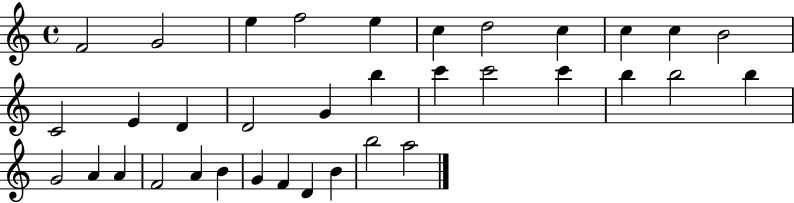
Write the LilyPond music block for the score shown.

{
  \clef treble
  \time 4/4
  \defaultTimeSignature
  \key c \major
  f'2 g'2 | e''4 f''2 e''4 | c''4 d''2 c''4 | c''4 c''4 b'2 | \break c'2 e'4 d'4 | d'2 g'4 b''4 | c'''4 c'''2 c'''4 | b''4 b''2 b''4 | \break g'2 a'4 a'4 | f'2 a'4 b'4 | g'4 f'4 d'4 b'4 | b''2 a''2 | \break \bar "|."
}